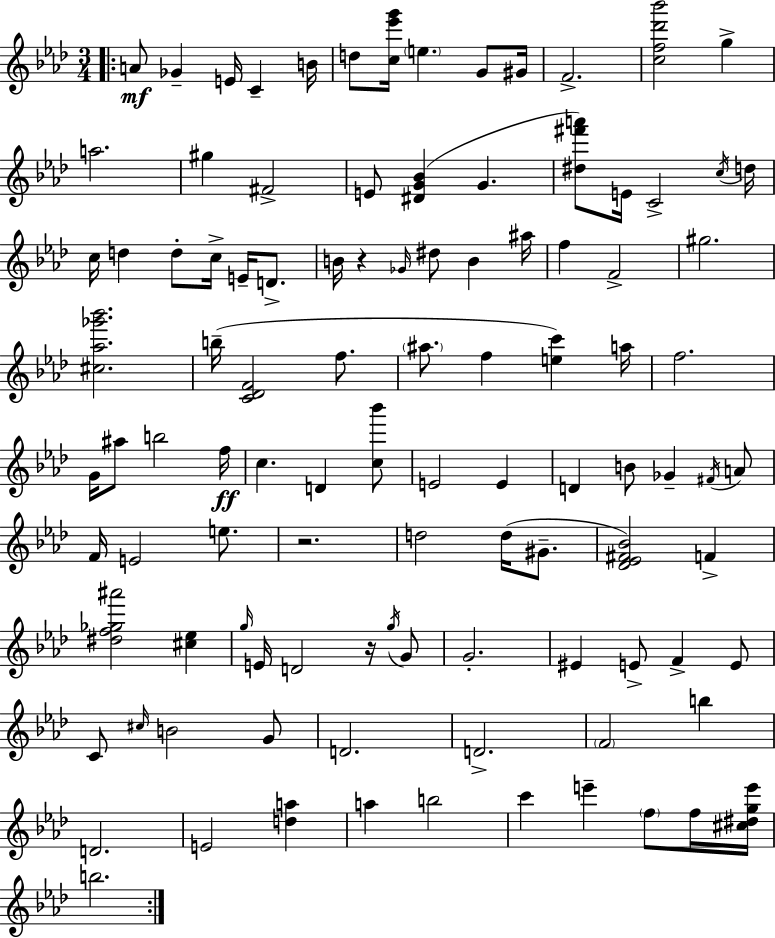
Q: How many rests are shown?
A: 3